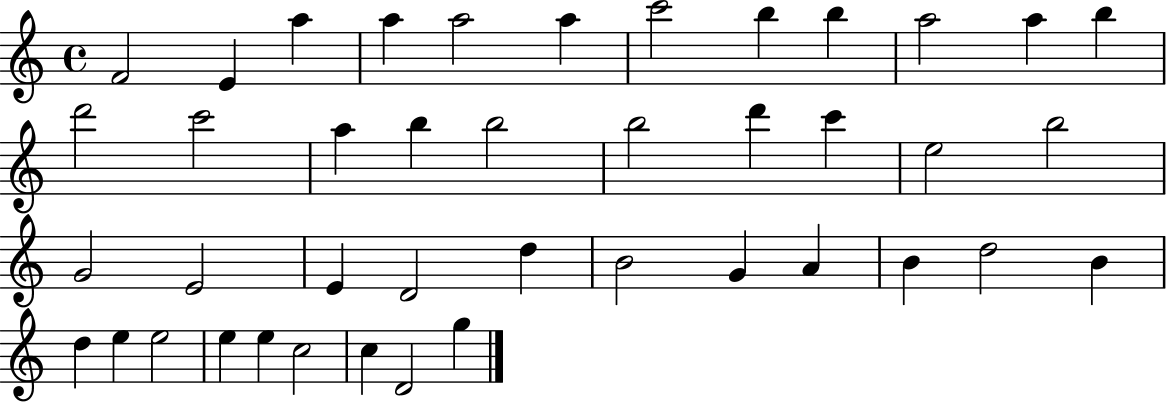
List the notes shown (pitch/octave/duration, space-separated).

F4/h E4/q A5/q A5/q A5/h A5/q C6/h B5/q B5/q A5/h A5/q B5/q D6/h C6/h A5/q B5/q B5/h B5/h D6/q C6/q E5/h B5/h G4/h E4/h E4/q D4/h D5/q B4/h G4/q A4/q B4/q D5/h B4/q D5/q E5/q E5/h E5/q E5/q C5/h C5/q D4/h G5/q